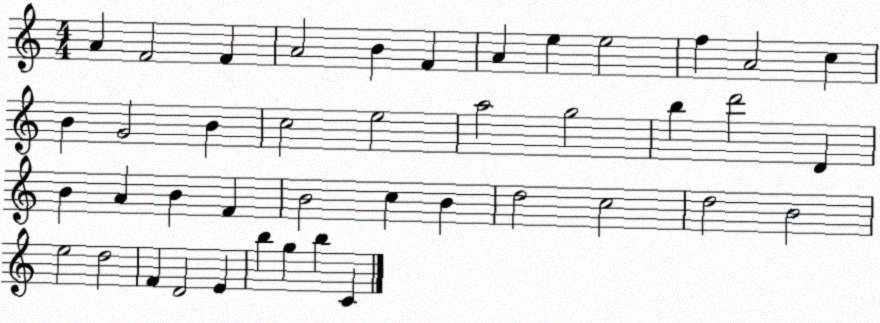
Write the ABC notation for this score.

X:1
T:
M:4/4
L:1/8
K:C
A2 F4 F2 | A4 B2 F2 | A2 e2 e4 | f2 A4 c2 |
B2 G4 B2 | c4 e4 | a4 g4 | b2 d'4 D2 |
B2 A2 B2 F2 | B4 c2 B2 | d4 c4 | d4 B4 |
e4 d4 | F2 D4 E2 | b2 g2 b2 C2 |]